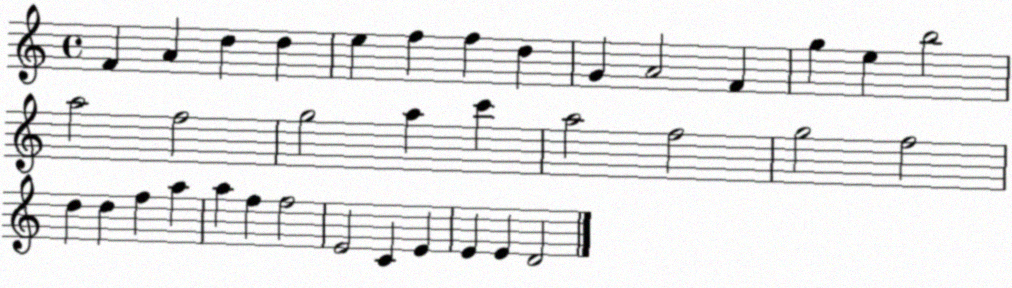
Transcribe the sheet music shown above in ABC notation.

X:1
T:
M:C
L:1/8
K:C
F2 A2 d2 d2 | e2 f2 f2 d2 | G2 A4 F2 | g2 e2 b4 |
a4 f4 | g4 a2 c'2 | a4 f4 | g4 f4 |
d2 d2 f2 a2 | a2 f2 f4 | E4 C2 E2 | E2 E2 D4 |]